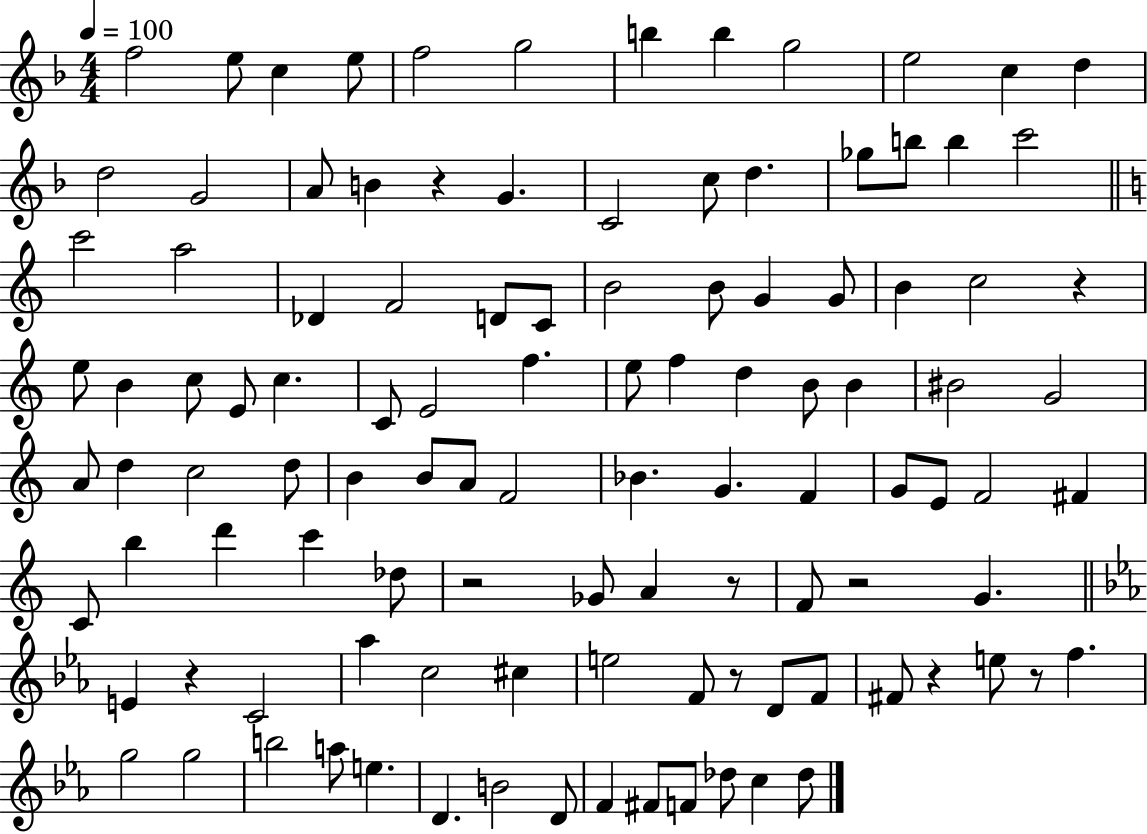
X:1
T:
M:4/4
L:1/8
Q:1/4=100
K:F
f4 e c2 e | f4 g4 | =b2 =b2 g4 | e4 c2 d2 |
d4 G4 | A =B2 z2 G3 | C4 c d3 | _g =b =b2 c'4 ||
K:C
c'4 a4 | _D2 F4 =D C | B4 B G2 G | B2 c4 z2 |
e B2 c E c3 | C E4 f3 | e f2 d2 B B2 | ^B4 G4 |
A d2 c4 d | B2 B A F4 | _B3 G3 F2 | G E F4 ^F2 |
C b2 d'2 c'2 _d | z4 _G A2 z | F z4 G3 ||
K:Eb
=E2 z2 C4 | a2 c4 ^c2 | =e4 F z D F | ^F z2 =e z =f3 |
g4 g4 | =b4 =a =e3 | D3 =B4 D | F2 ^F =F _d c2 _d |]